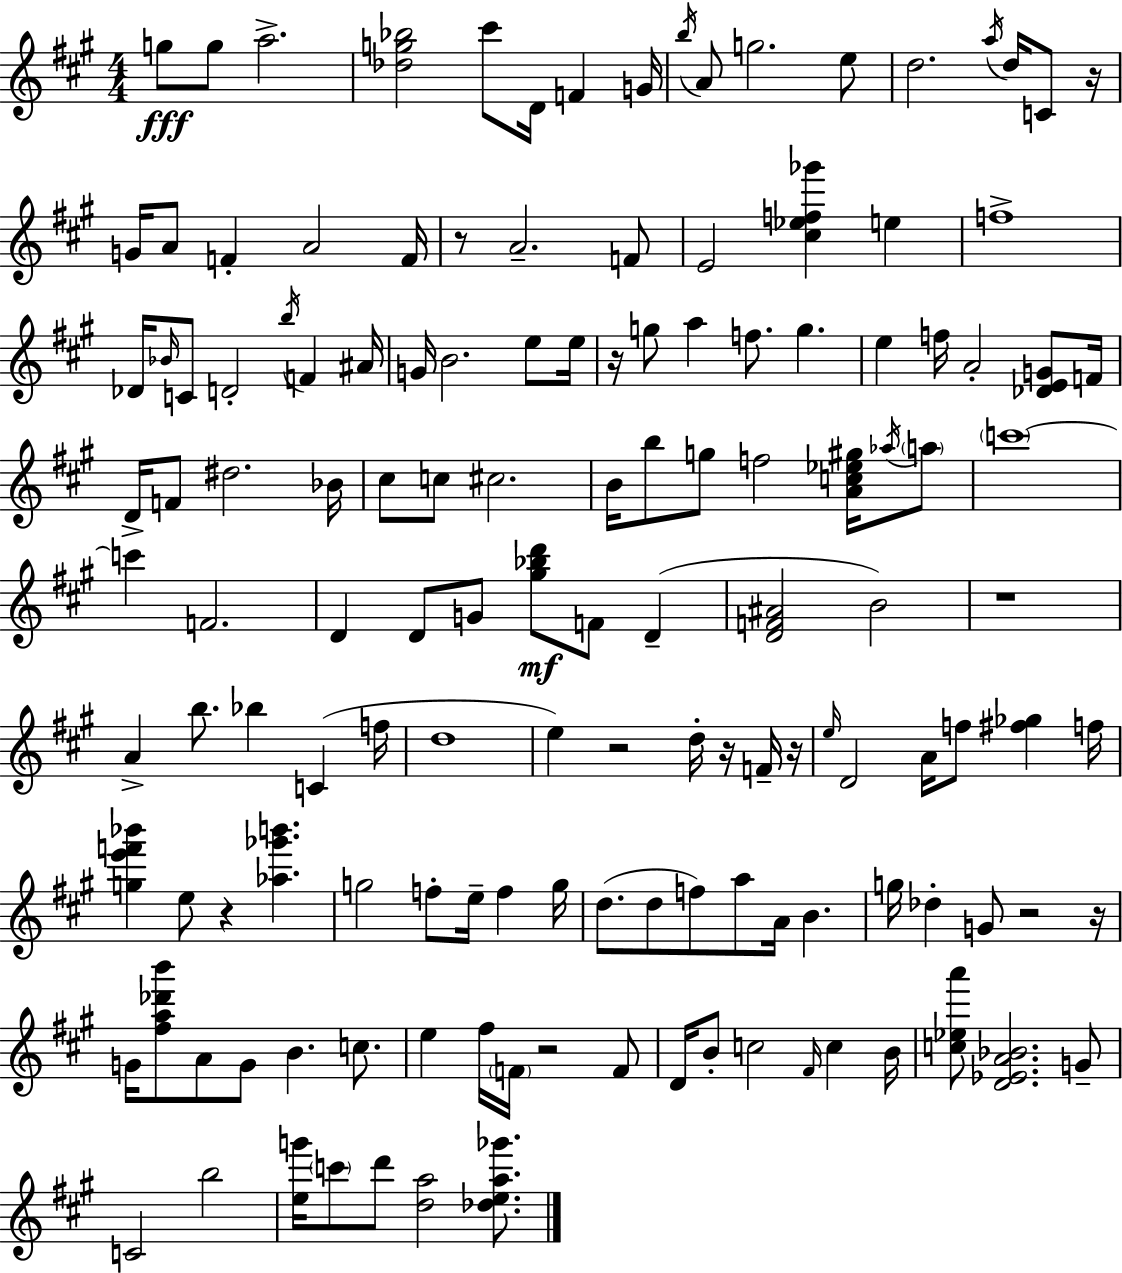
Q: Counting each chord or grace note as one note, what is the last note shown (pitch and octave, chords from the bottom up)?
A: [Db5,E5,A5,Gb6]